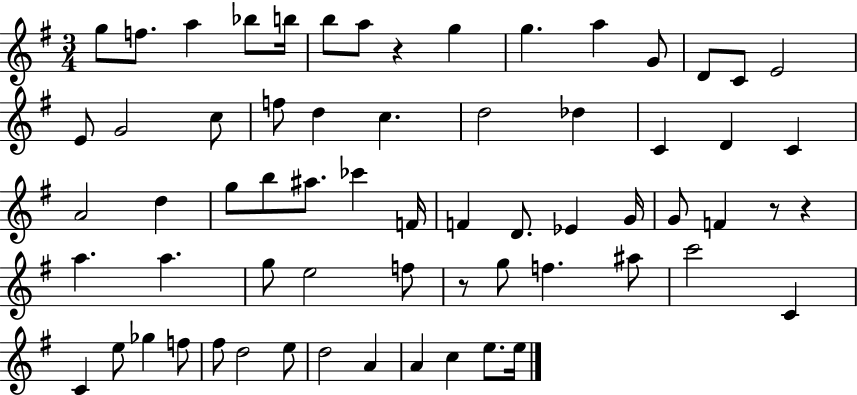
G5/e F5/e. A5/q Bb5/e B5/s B5/e A5/e R/q G5/q G5/q. A5/q G4/e D4/e C4/e E4/h E4/e G4/h C5/e F5/e D5/q C5/q. D5/h Db5/q C4/q D4/q C4/q A4/h D5/q G5/e B5/e A#5/e. Cb6/q F4/s F4/q D4/e. Eb4/q G4/s G4/e F4/q R/e R/q A5/q. A5/q. G5/e E5/h F5/e R/e G5/e F5/q. A#5/e C6/h C4/q C4/q E5/e Gb5/q F5/e F#5/e D5/h E5/e D5/h A4/q A4/q C5/q E5/e. E5/s